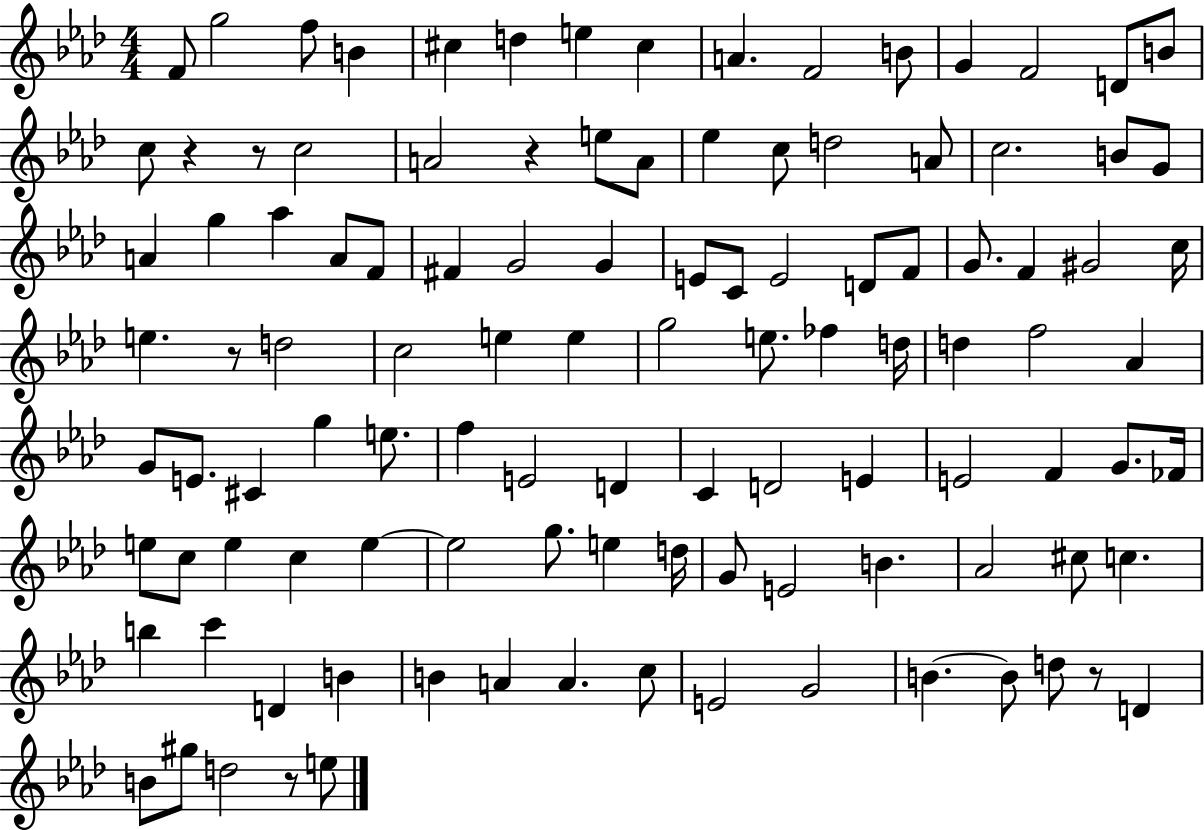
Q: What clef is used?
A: treble